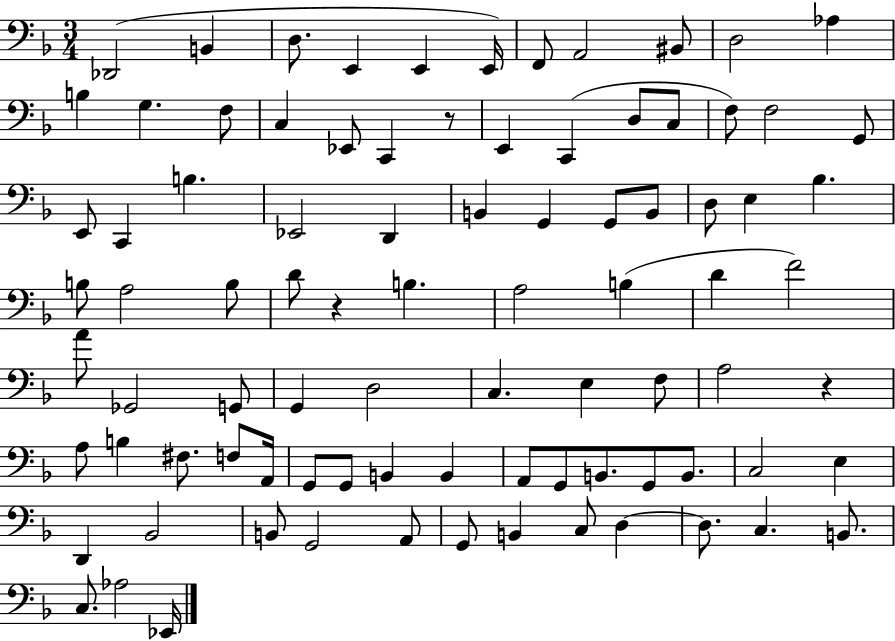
Db2/h B2/q D3/e. E2/q E2/q E2/s F2/e A2/h B#2/e D3/h Ab3/q B3/q G3/q. F3/e C3/q Eb2/e C2/q R/e E2/q C2/q D3/e C3/e F3/e F3/h G2/e E2/e C2/q B3/q. Eb2/h D2/q B2/q G2/q G2/e B2/e D3/e E3/q Bb3/q. B3/e A3/h B3/e D4/e R/q B3/q. A3/h B3/q D4/q F4/h A4/e Gb2/h G2/e G2/q D3/h C3/q. E3/q F3/e A3/h R/q A3/e B3/q F#3/e. F3/e A2/s G2/e G2/e B2/q B2/q A2/e G2/e B2/e. G2/e B2/e. C3/h E3/q D2/q Bb2/h B2/e G2/h A2/e G2/e B2/q C3/e D3/q D3/e. C3/q. B2/e. C3/e. Ab3/h Eb2/s